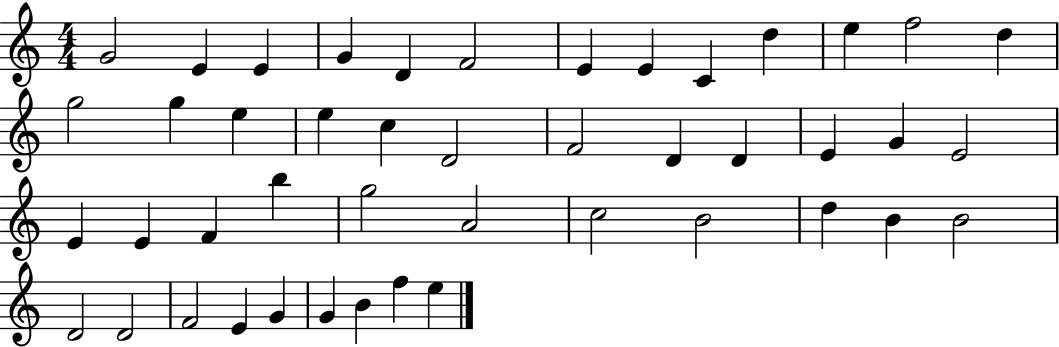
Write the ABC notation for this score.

X:1
T:
M:4/4
L:1/8
K:C
G4 E2 E2 | G2 D2 F4 | E2 E2 C2 d2 | e2 f4 d2 |
g4 g2 e2 | e2 c2 D4 | F4 D2 D2 | E2 G2 E4 |
E2 E2 F2 b2 | g4 A4 | c4 B4 | d2 B2 B4 |
D4 D4 | F4 E2 G2 | G2 B2 f2 e2 |]